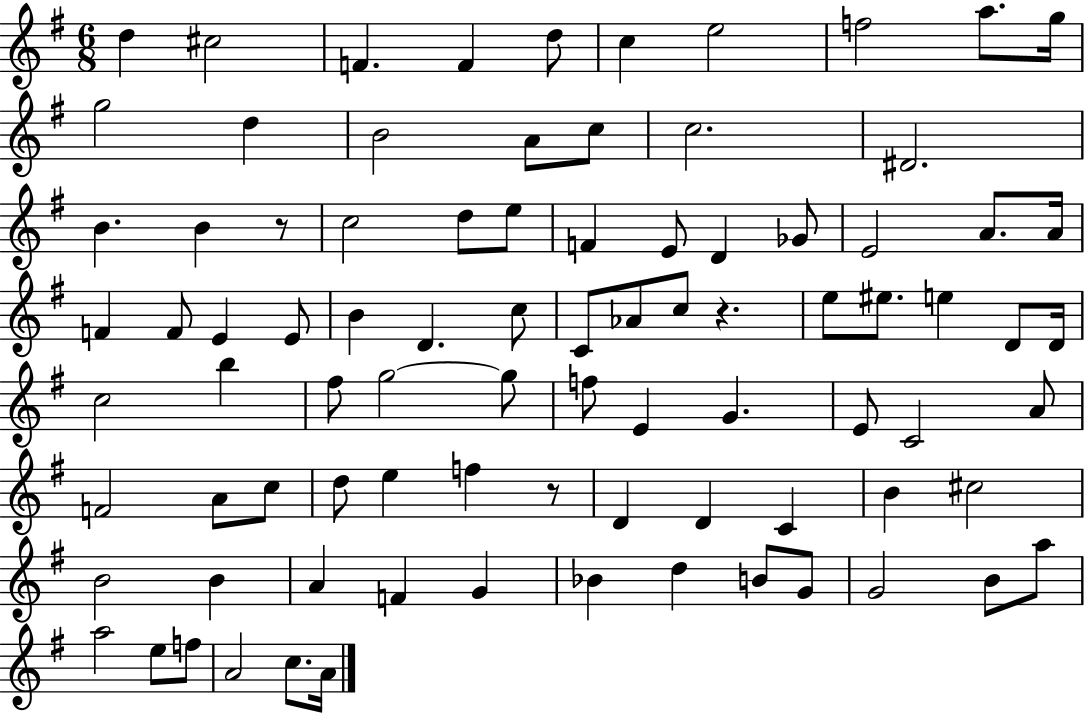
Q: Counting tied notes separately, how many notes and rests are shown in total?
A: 87